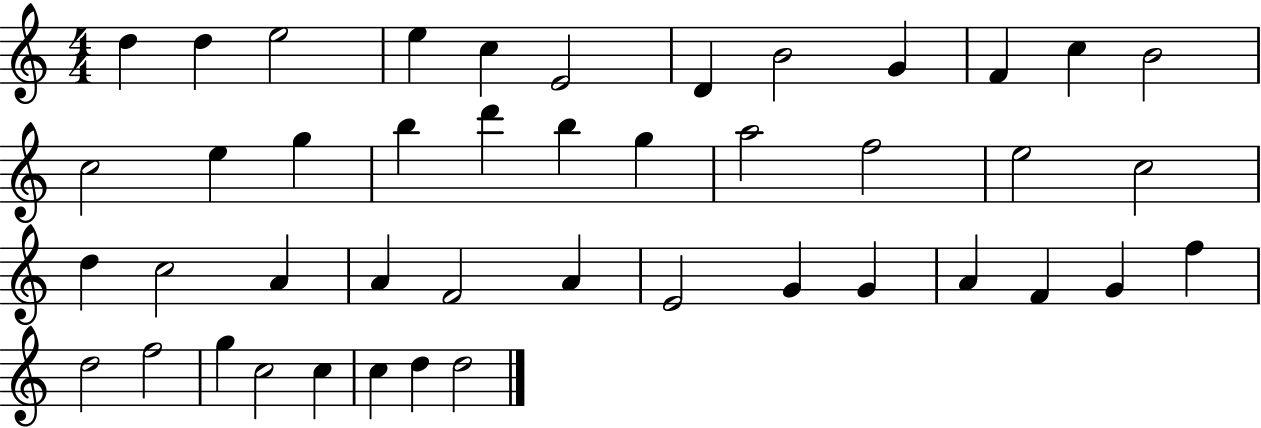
D5/q D5/q E5/h E5/q C5/q E4/h D4/q B4/h G4/q F4/q C5/q B4/h C5/h E5/q G5/q B5/q D6/q B5/q G5/q A5/h F5/h E5/h C5/h D5/q C5/h A4/q A4/q F4/h A4/q E4/h G4/q G4/q A4/q F4/q G4/q F5/q D5/h F5/h G5/q C5/h C5/q C5/q D5/q D5/h